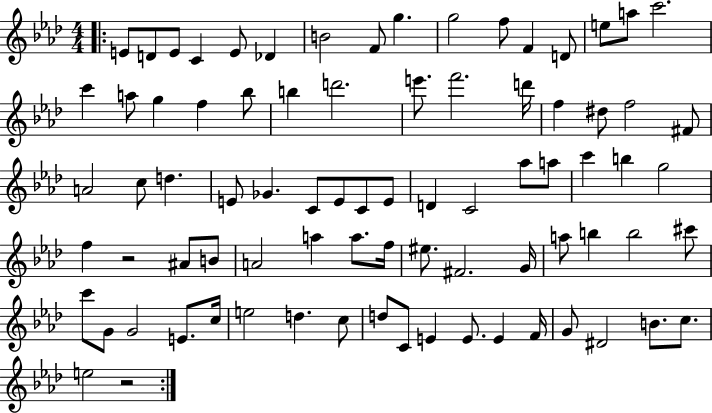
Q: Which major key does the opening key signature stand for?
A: Ab major